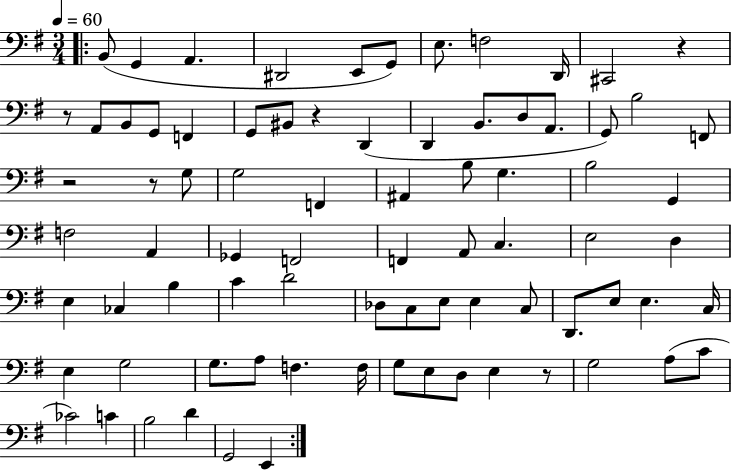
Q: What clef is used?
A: bass